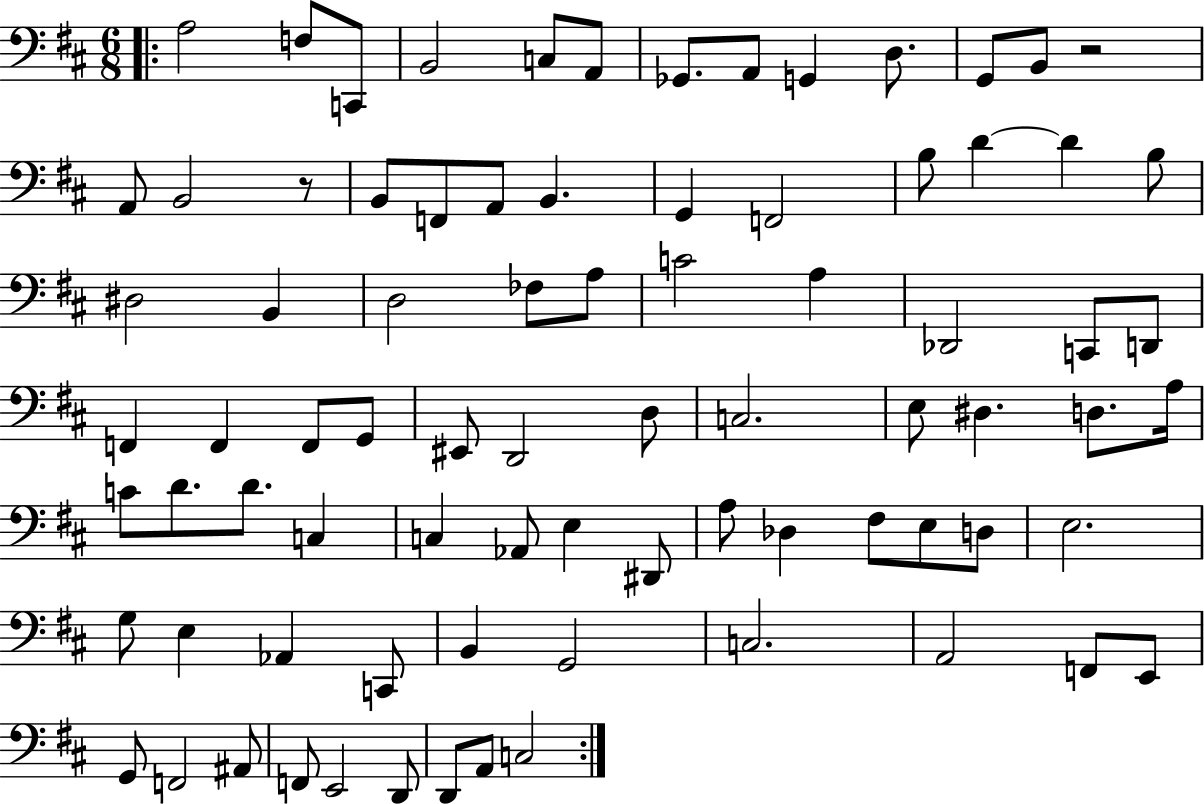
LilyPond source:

{
  \clef bass
  \numericTimeSignature
  \time 6/8
  \key d \major
  \repeat volta 2 { \bar ".|:" a2 f8 c,8 | b,2 c8 a,8 | ges,8. a,8 g,4 d8. | g,8 b,8 r2 | \break a,8 b,2 r8 | b,8 f,8 a,8 b,4. | g,4 f,2 | b8 d'4~ d'4 b8 | \break dis2 b,4 | d2 fes8 a8 | c'2 a4 | des,2 c,8 d,8 | \break f,4 f,4 f,8 g,8 | eis,8 d,2 d8 | c2. | e8 dis4. d8. a16 | \break c'8 d'8. d'8. c4 | c4 aes,8 e4 dis,8 | a8 des4 fis8 e8 d8 | e2. | \break g8 e4 aes,4 c,8 | b,4 g,2 | c2. | a,2 f,8 e,8 | \break g,8 f,2 ais,8 | f,8 e,2 d,8 | d,8 a,8 c2 | }
}